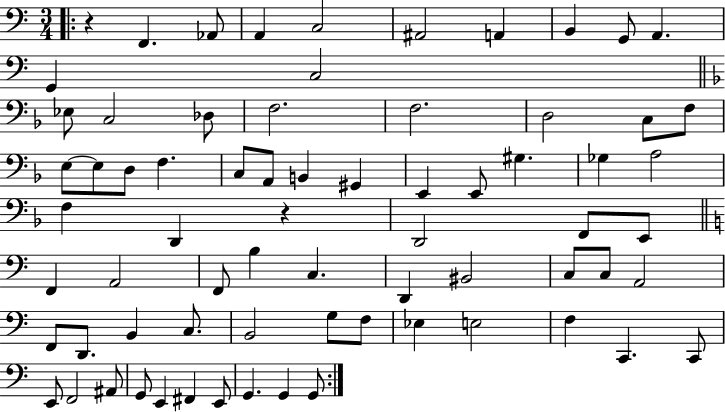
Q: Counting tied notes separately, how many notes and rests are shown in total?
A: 71